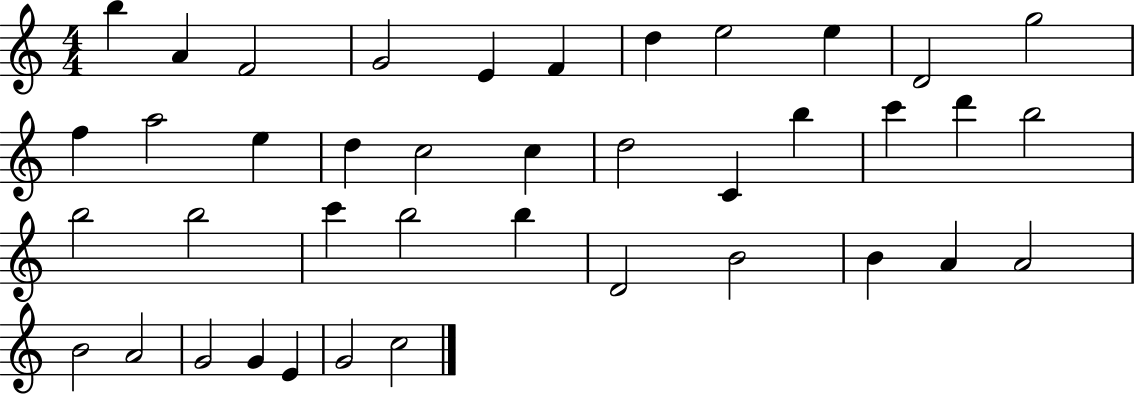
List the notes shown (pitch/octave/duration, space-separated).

B5/q A4/q F4/h G4/h E4/q F4/q D5/q E5/h E5/q D4/h G5/h F5/q A5/h E5/q D5/q C5/h C5/q D5/h C4/q B5/q C6/q D6/q B5/h B5/h B5/h C6/q B5/h B5/q D4/h B4/h B4/q A4/q A4/h B4/h A4/h G4/h G4/q E4/q G4/h C5/h